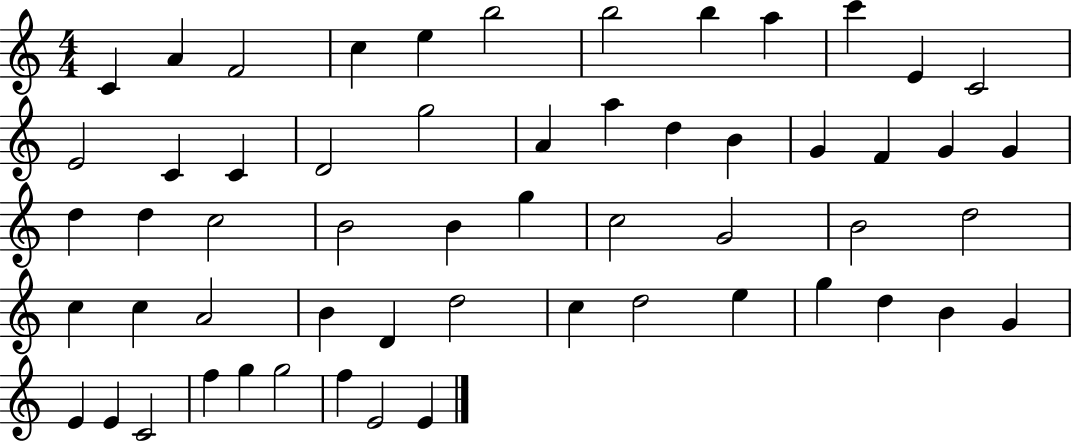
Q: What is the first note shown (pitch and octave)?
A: C4